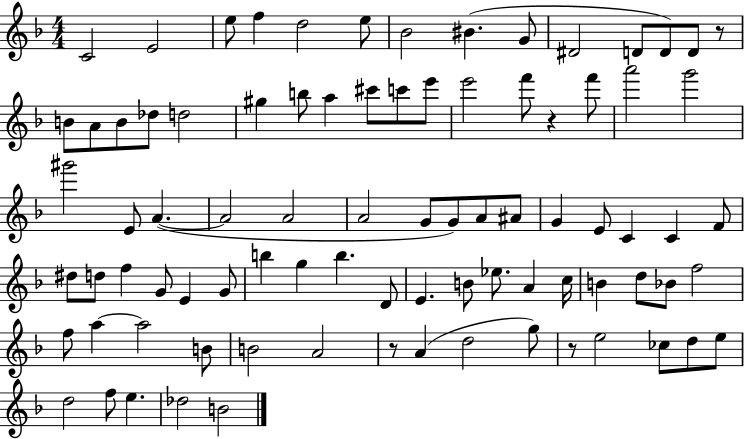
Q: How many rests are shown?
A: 4